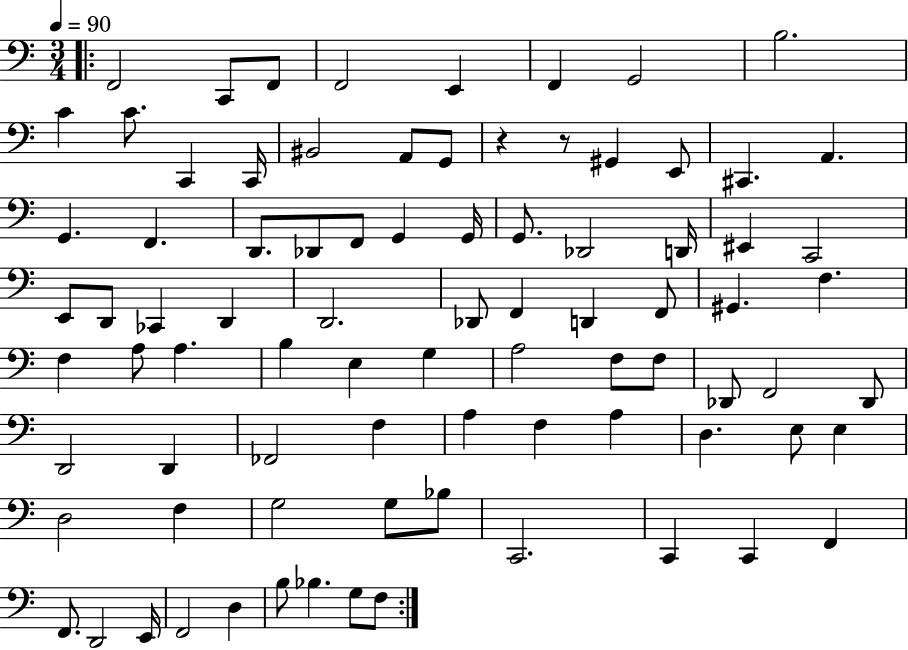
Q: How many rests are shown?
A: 2